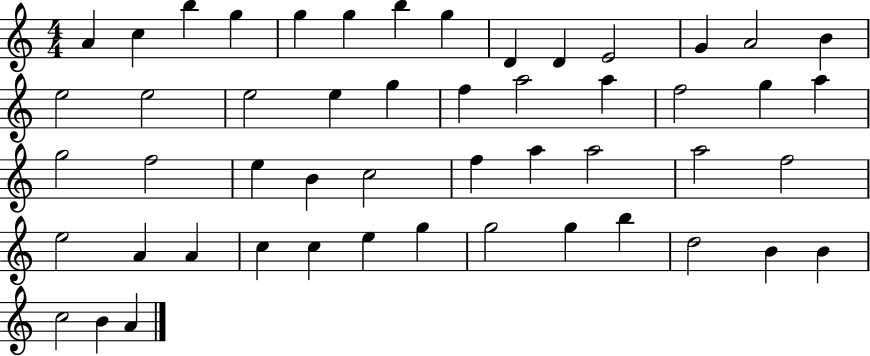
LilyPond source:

{
  \clef treble
  \numericTimeSignature
  \time 4/4
  \key c \major
  a'4 c''4 b''4 g''4 | g''4 g''4 b''4 g''4 | d'4 d'4 e'2 | g'4 a'2 b'4 | \break e''2 e''2 | e''2 e''4 g''4 | f''4 a''2 a''4 | f''2 g''4 a''4 | \break g''2 f''2 | e''4 b'4 c''2 | f''4 a''4 a''2 | a''2 f''2 | \break e''2 a'4 a'4 | c''4 c''4 e''4 g''4 | g''2 g''4 b''4 | d''2 b'4 b'4 | \break c''2 b'4 a'4 | \bar "|."
}